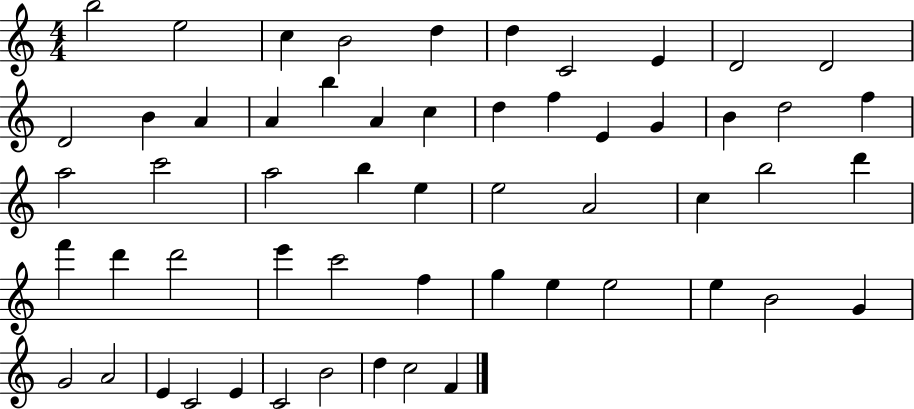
B5/h E5/h C5/q B4/h D5/q D5/q C4/h E4/q D4/h D4/h D4/h B4/q A4/q A4/q B5/q A4/q C5/q D5/q F5/q E4/q G4/q B4/q D5/h F5/q A5/h C6/h A5/h B5/q E5/q E5/h A4/h C5/q B5/h D6/q F6/q D6/q D6/h E6/q C6/h F5/q G5/q E5/q E5/h E5/q B4/h G4/q G4/h A4/h E4/q C4/h E4/q C4/h B4/h D5/q C5/h F4/q